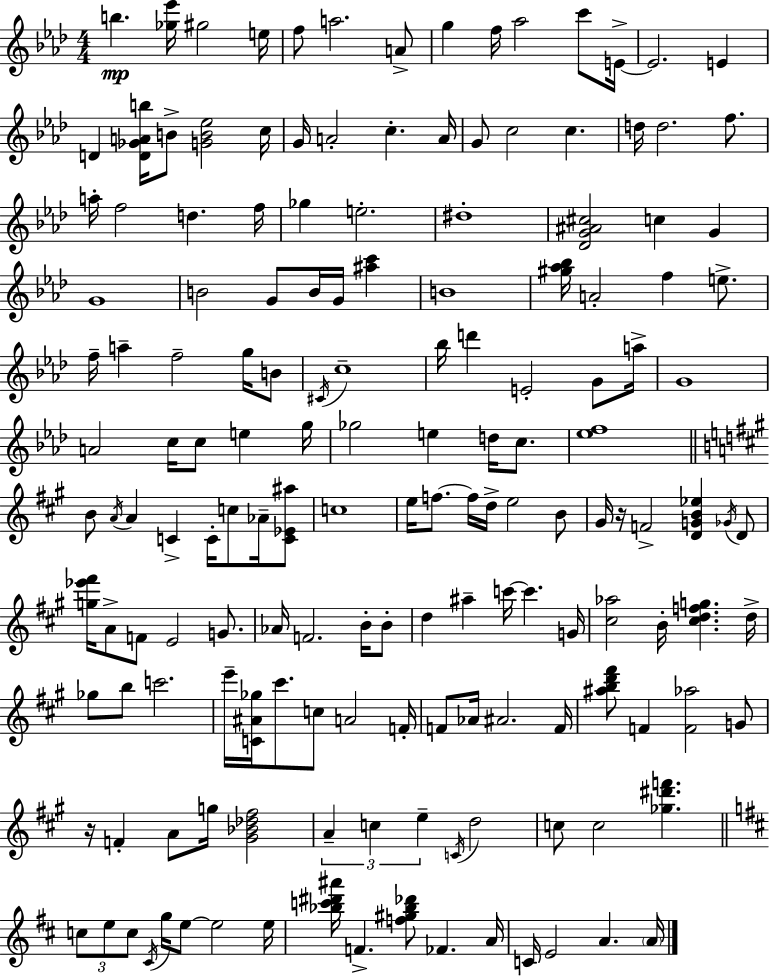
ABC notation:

X:1
T:
M:4/4
L:1/8
K:Fm
!mp!=b3 [_ge']/2 ^g4 =e/2 | f =a6 !accent!=A | g2 f/2 a4 c' !accent!=E/2- | =E6 =E2 |
=D2 [=D_G=A=b]/2 !accent!=B [=G=Be]4 c/2 | G/2 .=A4 .c3 =A/2 | G c4 c3 | =d/2 =d6 f3/2 |
.=a/2 f4 =d3 f/2 | _g2 .=e6 | .^d8 | [DG^A^c]4 =c2 G2 |
G8 | =B4 G =B/2 G/2 [^ac']2 | =B8 | [^gab]/2 .=A4 f2 !accent!=e3/2 |
!tenuto!f/2 !tenuto!=a2 !tenuto!f4 g/2 =B | {/^C/2} !tenuto!=c8 | b/2 =d'2 .=E4 G !accent!=a/2 | G8 |
=A4 c/2 c =e2 g/2 | _g4 =e2 =d/2 c3/2 | [ef]8 ||
K:A
B {/A/2} A2 !accent!=C2 .=C/2 =c !tenuto!_A/2 [=C_E^a] | =c8 | e/2 =f3/2- =f/2 !accent!d/2 e4 B | G/2 z/2 !accent!=F4 [D=GB_e]2 {/_G/2} D |
[=g_e'f']/2 !accent!A =F =E4 =G3/2 | _A/2 =F6 .B/2 .B | d2 !tenuto!^a2 =c'/2- =c'3 =G/2 | [c_a]4 .B/2 [cd=f=g]3 !accent!d/2 |
_g b =c'6 | !tenuto!e'/2 [=C^A_g]/2 ^c'3/2 =c =A4 .=F/2 | =F _A/2 ^A6 =F/2 | [^abd'f'] =F2 [=F_a]4 =G |
z/2 .=F2 A =g/2 [^G_B_d^f]4 | (3!tenuto!A2 =c2 !tenuto!e2 {/=C/2} d4 | =c =c4 [_g^d'=f']3 ||
K:D
(3=c e =c {/^C/2} g/2 e- e4 e/2 | [_b=c'^d'^a']/2 !accent!=F3 [=f^g_b_d'] _F3 =A/2 | =C/2 E4 A3 A/2 |]